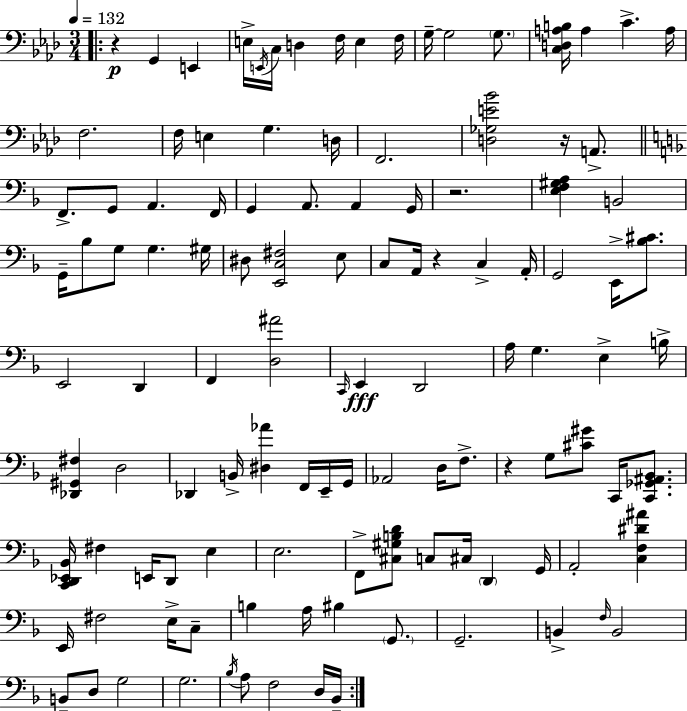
R/q G2/q E2/q E3/s {E2/s} C3/s D3/q F3/s E3/q F3/s G3/s G3/h G3/e. [C3,D3,A3,B3]/s A3/q C4/q. A3/s F3/h. F3/s E3/q G3/q. D3/s F2/h. [D3,Gb3,E4,Bb4]/h R/s A2/e. F2/e. G2/e A2/q. F2/s G2/q A2/e. A2/q G2/s R/h. [E3,F3,G#3,A3]/q B2/h G2/s Bb3/e G3/e G3/q. G#3/s D#3/e [E2,C3,F#3]/h E3/e C3/e A2/s R/q C3/q A2/s G2/h E2/s [Bb3,C#4]/e. E2/h D2/q F2/q [D3,A#4]/h {C2/s} E2/q D2/h A3/s G3/q. E3/q B3/s [Db2,G#2,F#3]/q D3/h Db2/q B2/s [D#3,Ab4]/q F2/s E2/s G2/s Ab2/h D3/s F3/e. R/q G3/e [C#4,G#4]/e C2/s [C2,Gb2,A#2,Bb2]/e. [C2,D2,Eb2,Bb2]/s F#3/q E2/s D2/e E3/q E3/h. F2/e [C#3,G#3,B3,D4]/e C3/e C#3/s D2/q G2/s A2/h [C3,F3,D#4,A#4]/q E2/s F#3/h E3/s C3/e B3/q A3/s B#3/q G2/e. G2/h. B2/q {F3/s} B2/h B2/e D3/e G3/h G3/h. {Bb3/s} A3/e F3/h D3/s Bb2/s